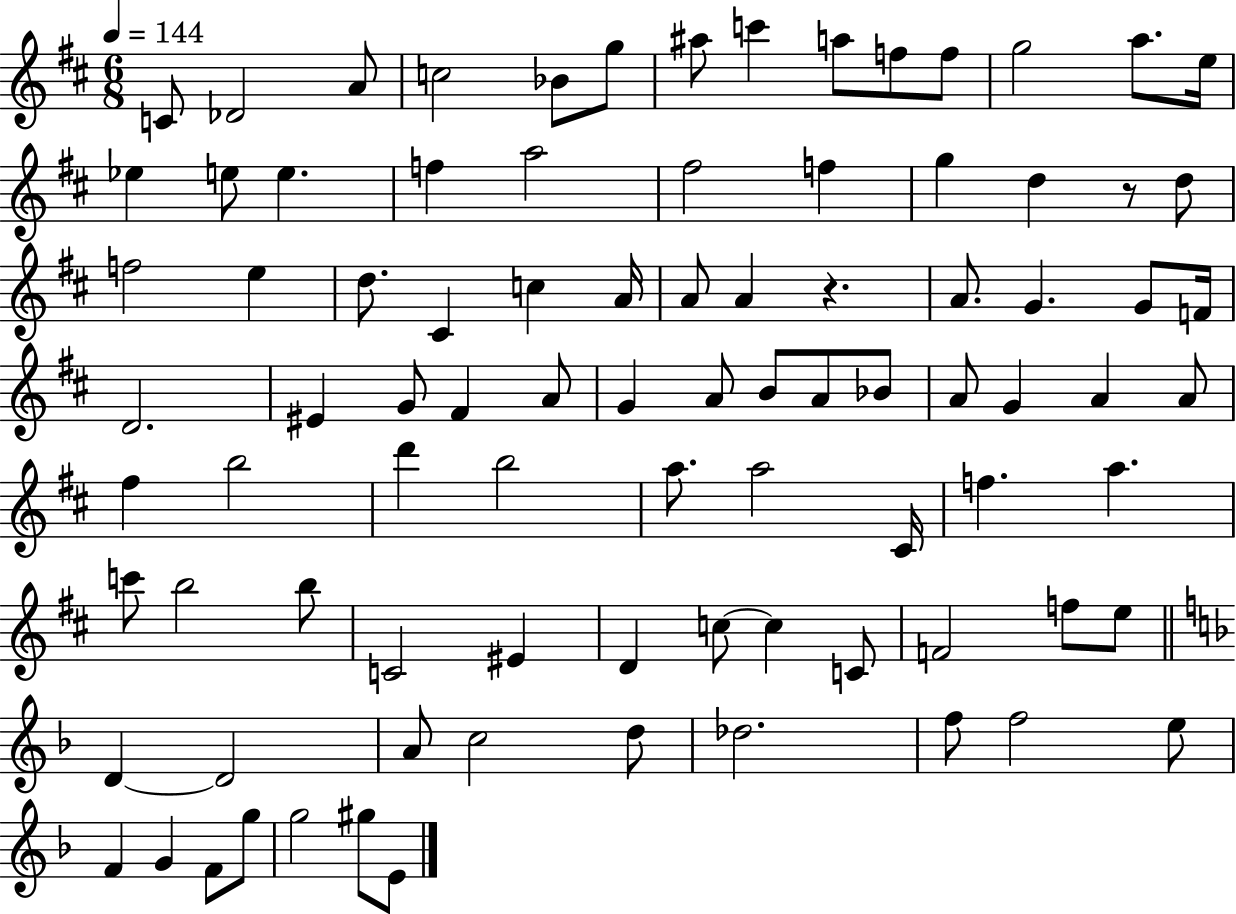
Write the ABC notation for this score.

X:1
T:
M:6/8
L:1/8
Q:1/4=144
K:D
=C _D4 A | =c4 _B g | ^a =c'2 =a =f =f | g4 a3/2 e/2 |
_e2 =e =e3 | =f2 a4 | f4 =f2 | g2 d2 z d |
=f4 e2 | d3/2 C2 =c2 A/2 | A A2 z3 | A3/2 G3 G =F/2 |
D6 | ^E2 G F2 A | G2 A B A _B | A G2 A2 A |
f2 b4 | d'2 b4 | a3/2 a4 C/2 | =f3 a3 |
=c' b4 b | =C4 ^E2 | D2 =c- =c2 =C | =F4 =f e ||
K:Dm
D2- D4 | A c4 d | _d6 | f f4 e |
F2 G2 F g | g4 ^g E |]